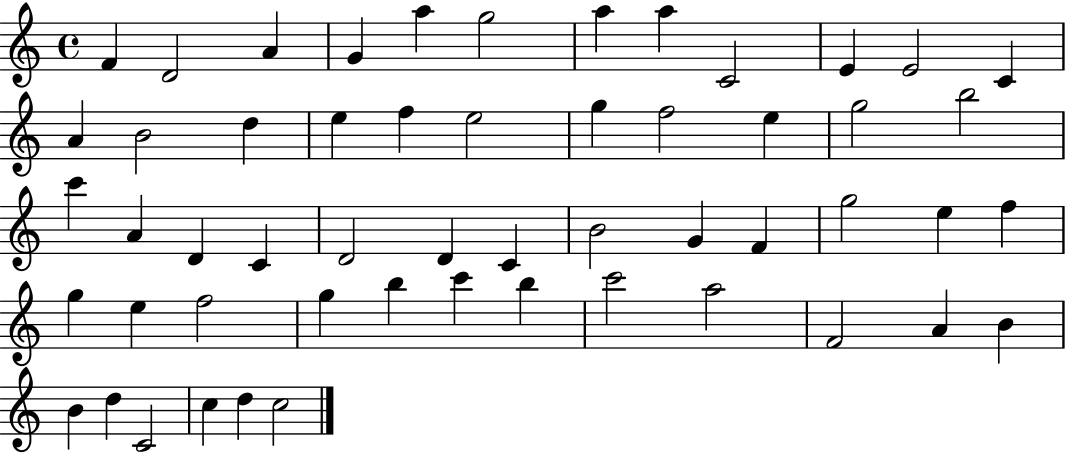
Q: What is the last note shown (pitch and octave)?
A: C5